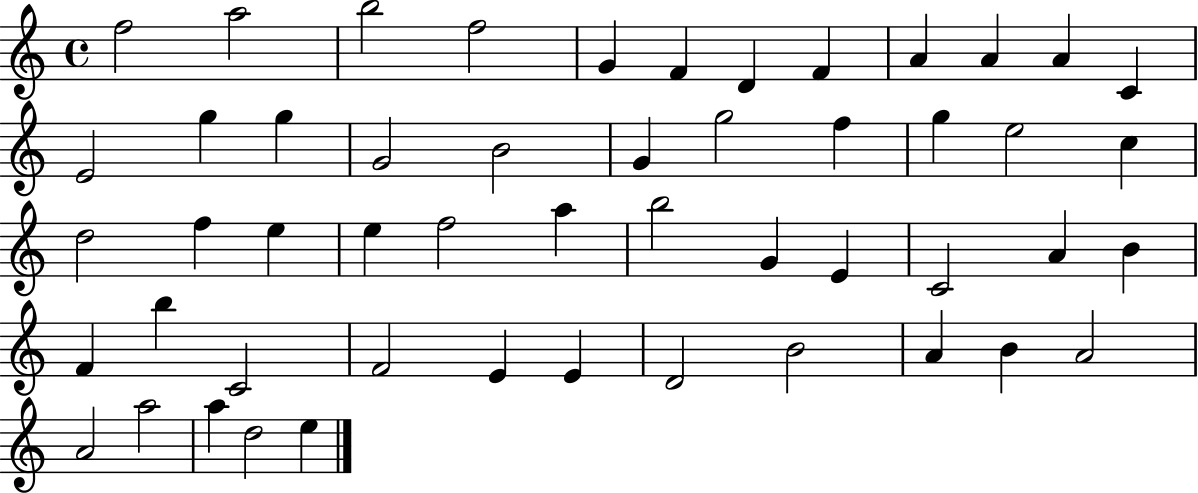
X:1
T:
M:C
L:1/8
K:C
f4 a4 | b4 f4 | G2 F2 D2 F2 | A2 A2 A2 C2 |
E4 g2 g2 | G4 B4 | G2 g4 f2 | g2 e4 c2 |
d4 f2 e2 | e2 f4 a2 | b4 G2 E2 | C4 A2 B2 |
F2 b2 C4 | F4 E2 E2 | D4 B4 | A2 B2 A4 |
A4 a4 | a2 d4 e2 |]